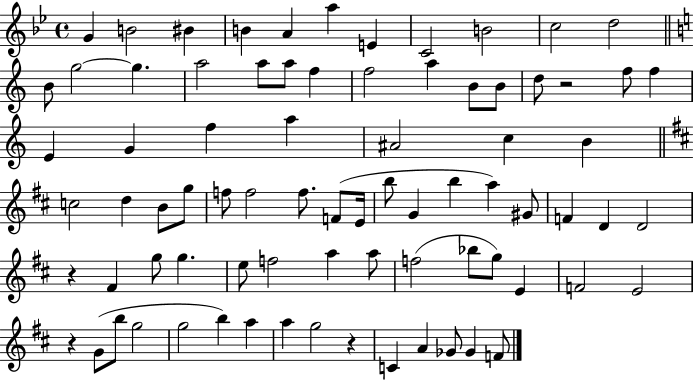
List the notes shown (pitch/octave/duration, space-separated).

G4/q B4/h B#4/q B4/q A4/q A5/q E4/q C4/h B4/h C5/h D5/h B4/e G5/h G5/q. A5/h A5/e A5/e F5/q F5/h A5/q B4/e B4/e D5/e R/h F5/e F5/q E4/q G4/q F5/q A5/q A#4/h C5/q B4/q C5/h D5/q B4/e G5/e F5/e F5/h F5/e. F4/e E4/s B5/e G4/q B5/q A5/q G#4/e F4/q D4/q D4/h R/q F#4/q G5/e G5/q. E5/e F5/h A5/q A5/e F5/h Bb5/e G5/e E4/q F4/h E4/h R/q G4/e B5/e G5/h G5/h B5/q A5/q A5/q G5/h R/q C4/q A4/q Gb4/e Gb4/q F4/e